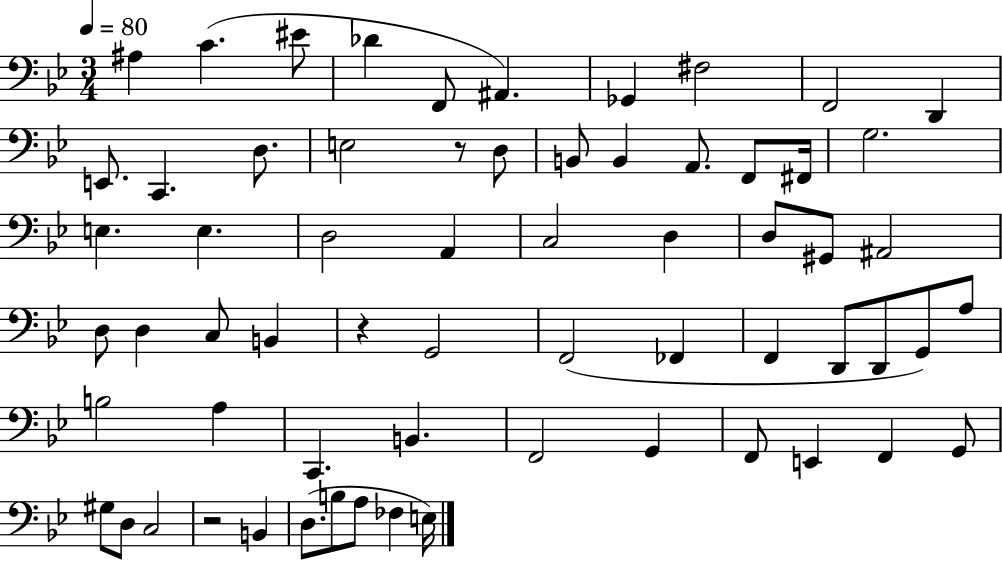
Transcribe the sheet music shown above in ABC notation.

X:1
T:
M:3/4
L:1/8
Q:1/4=80
K:Bb clef=bass
^A,2 (C3 ^E | _D2 F,, ^A,,3) | _G,,2 ^F,4 | F,,4 D,,2 |
=E,,3/2 C,,3 D,3/2 | =E,4 z D, | =B,, =B,,2 A,,3/2 F,, ^F,,/2 | G,6 |
=E,3 =E,3 | D,4 A,,2 | C,4 D,2 | D, ^G,, ^A,,4 |
D, D,2 C, =B,,2 | z2 G,,4 | (F,,4 _F,,2 | F,,2 D,, D,, G,,) A, |
=B,4 A,2 | C,,3 =B,,3 | F,,4 G,,2 | F,, =E,,2 F,,2 G,, |
^G, D, C,4 | z4 =B,,2 | (D,3/2 =B, A, _F,2 =E,/2) |]